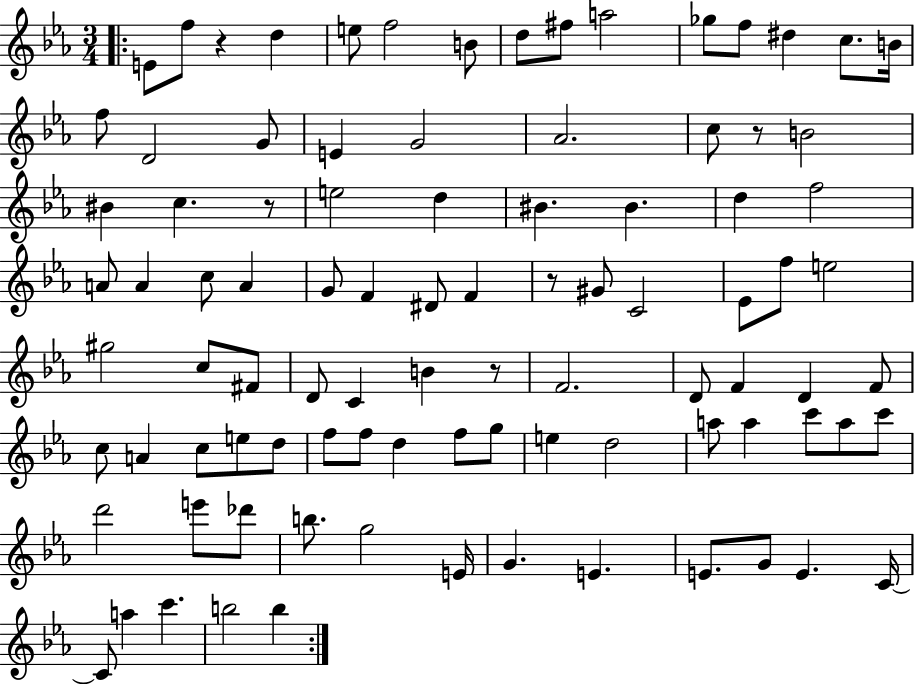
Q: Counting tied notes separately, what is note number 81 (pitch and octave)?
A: G4